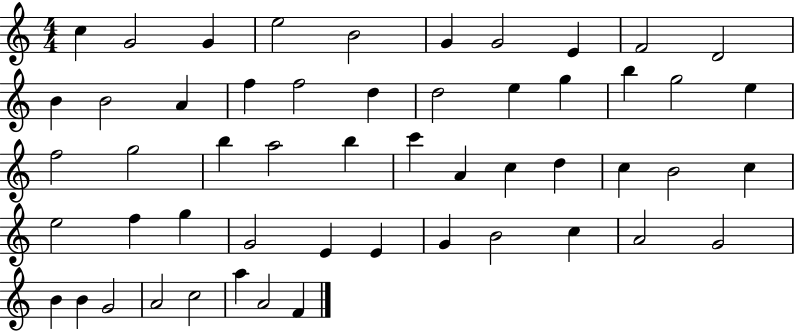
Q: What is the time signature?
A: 4/4